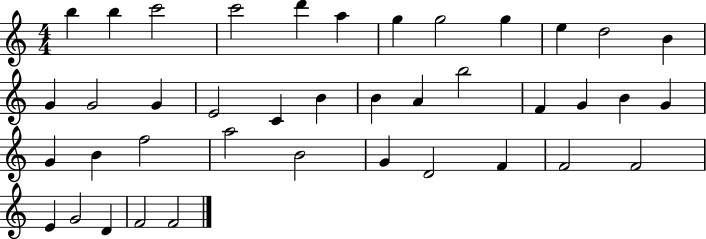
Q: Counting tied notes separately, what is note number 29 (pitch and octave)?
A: A5